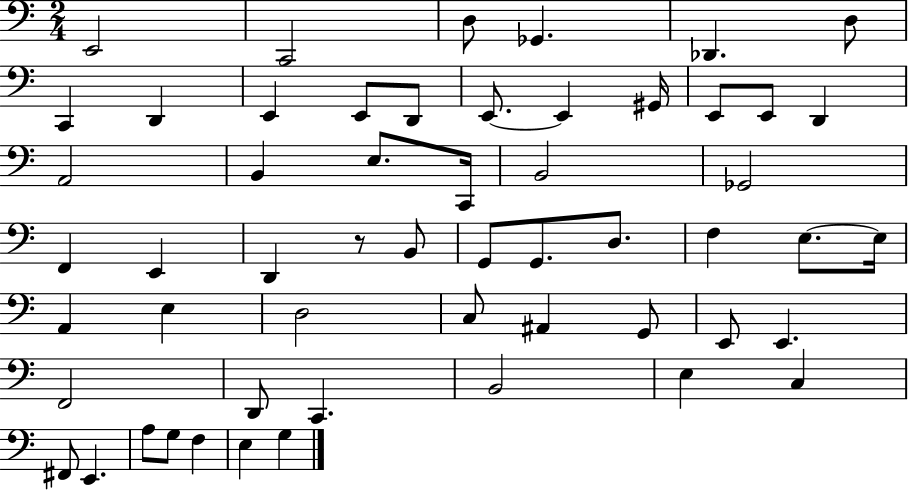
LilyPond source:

{
  \clef bass
  \numericTimeSignature
  \time 2/4
  \key c \major
  e,2 | c,2 | d8 ges,4. | des,4. d8 | \break c,4 d,4 | e,4 e,8 d,8 | e,8.~ e,4 gis,16 | e,8 e,8 d,4 | \break a,2 | b,4 e8. c,16 | b,2 | ges,2 | \break f,4 e,4 | d,4 r8 b,8 | g,8 g,8. d8. | f4 e8.~ e16 | \break a,4 e4 | d2 | c8 ais,4 g,8 | e,8 e,4. | \break f,2 | d,8 c,4. | b,2 | e4 c4 | \break fis,8 e,4. | a8 g8 f4 | e4 g4 | \bar "|."
}